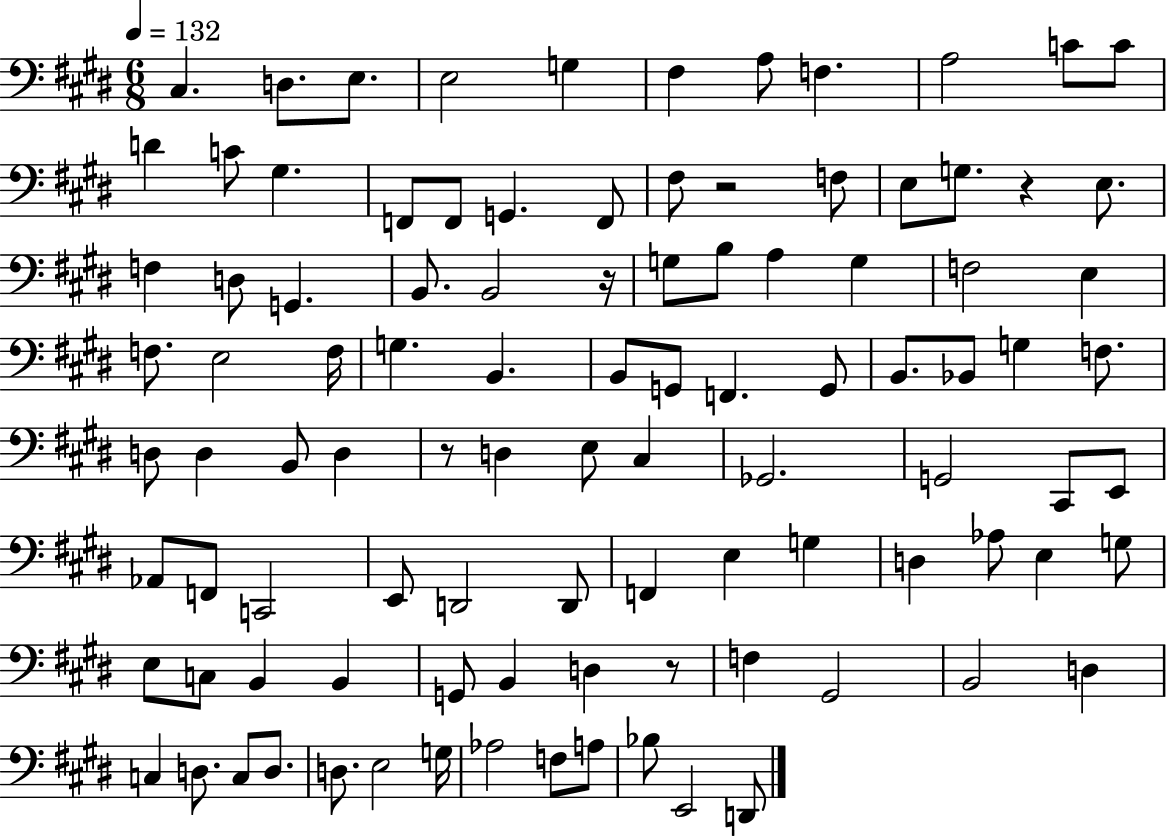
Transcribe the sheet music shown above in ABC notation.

X:1
T:
M:6/8
L:1/8
Q:1/4=132
K:E clef=bass
C,3 =D,3/2 E,3/2 | E,4 =G,2 | F,2 A, =F,3 | A,4 =C =C |
=D2 =C G,3 | =F,, =F,, =G,,3 =F,, | F, z4 =F, | E, =G,3/2 z2 E,3/2 |
=F,2 =D, =G,,3 | B,,3/2 B,,4 z/2 | =G, B, A,2 =G,2 | =F,4 E,2 |
=F,3/2 E,4 =F,/2 | =G,3 B,,3 | B,, =G,, =F,,3 =G,, | B,,3/2 _B,, =G,2 =F,3/2 |
=D, =D,2 B,, =D,2 | z =D,2 E, C,2 | _G,,6 | =G,,4 C,, E,, |
_A,, =F,, =C,,4 | E,, =D,,4 =D,, | =F,,2 E,2 =G,2 | =D,2 _A, E,2 =G, |
E, =C, B,,2 B,,2 | =G,, B,,2 =D,2 z | =F,2 G,,4 | B,,4 =D,2 |
=C,2 =D,3/2 =C, =D,3/2 | =D,3/2 E,4 =G,/2 | _A,4 =F, =A, | _B, E,,4 =D,, |]